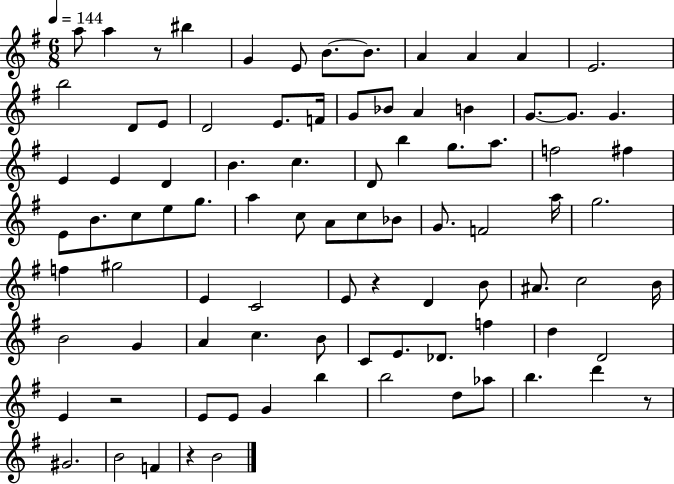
A5/e A5/q R/e B#5/q G4/q E4/e B4/e. B4/e. A4/q A4/q A4/q E4/h. B5/h D4/e E4/e D4/h E4/e. F4/s G4/e Bb4/e A4/q B4/q G4/e. G4/e. G4/q. E4/q E4/q D4/q B4/q. C5/q. D4/e B5/q G5/e. A5/e. F5/h F#5/q E4/e B4/e. C5/e E5/e G5/e. A5/q C5/e A4/e C5/e Bb4/e G4/e. F4/h A5/s G5/h. F5/q G#5/h E4/q C4/h E4/e R/q D4/q B4/e A#4/e. C5/h B4/s B4/h G4/q A4/q C5/q. B4/e C4/e E4/e. Db4/e. F5/q D5/q D4/h E4/q R/h E4/e E4/e G4/q B5/q B5/h D5/e Ab5/e B5/q. D6/q R/e G#4/h. B4/h F4/q R/q B4/h